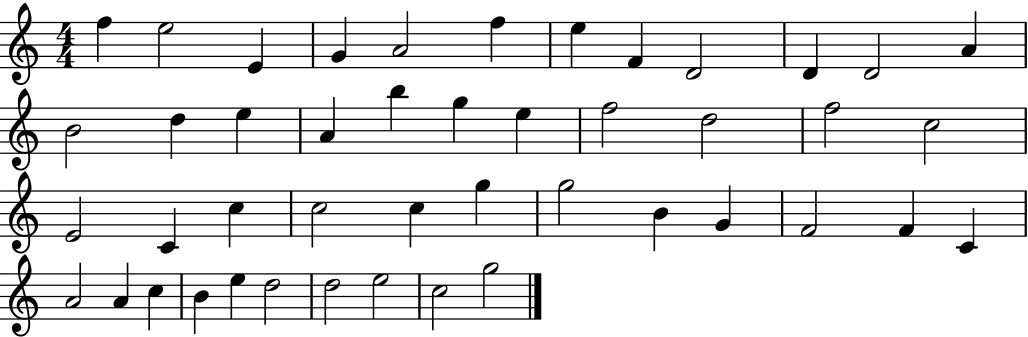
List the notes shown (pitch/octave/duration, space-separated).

F5/q E5/h E4/q G4/q A4/h F5/q E5/q F4/q D4/h D4/q D4/h A4/q B4/h D5/q E5/q A4/q B5/q G5/q E5/q F5/h D5/h F5/h C5/h E4/h C4/q C5/q C5/h C5/q G5/q G5/h B4/q G4/q F4/h F4/q C4/q A4/h A4/q C5/q B4/q E5/q D5/h D5/h E5/h C5/h G5/h